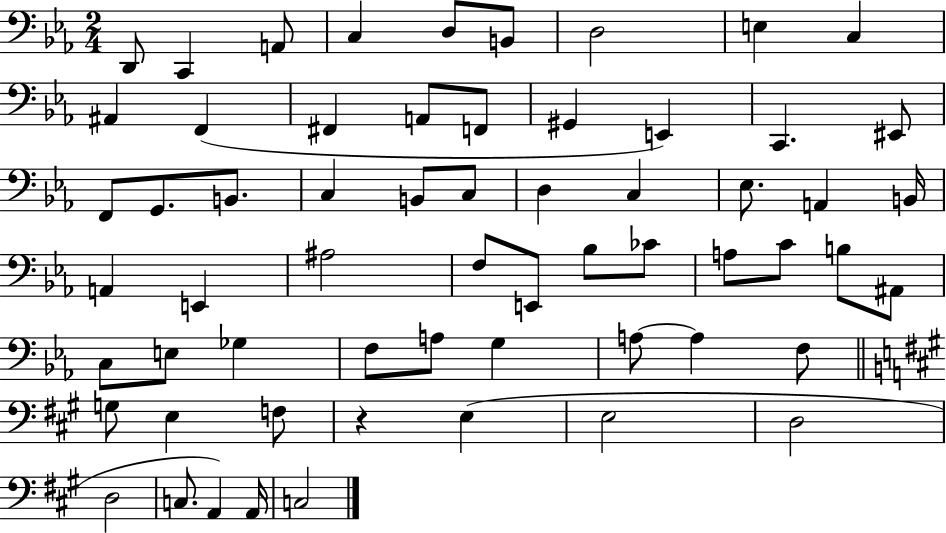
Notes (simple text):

D2/e C2/q A2/e C3/q D3/e B2/e D3/h E3/q C3/q A#2/q F2/q F#2/q A2/e F2/e G#2/q E2/q C2/q. E#2/e F2/e G2/e. B2/e. C3/q B2/e C3/e D3/q C3/q Eb3/e. A2/q B2/s A2/q E2/q A#3/h F3/e E2/e Bb3/e Cb4/e A3/e C4/e B3/e A#2/e C3/e E3/e Gb3/q F3/e A3/e G3/q A3/e A3/q F3/e G3/e E3/q F3/e R/q E3/q E3/h D3/h D3/h C3/e. A2/q A2/s C3/h